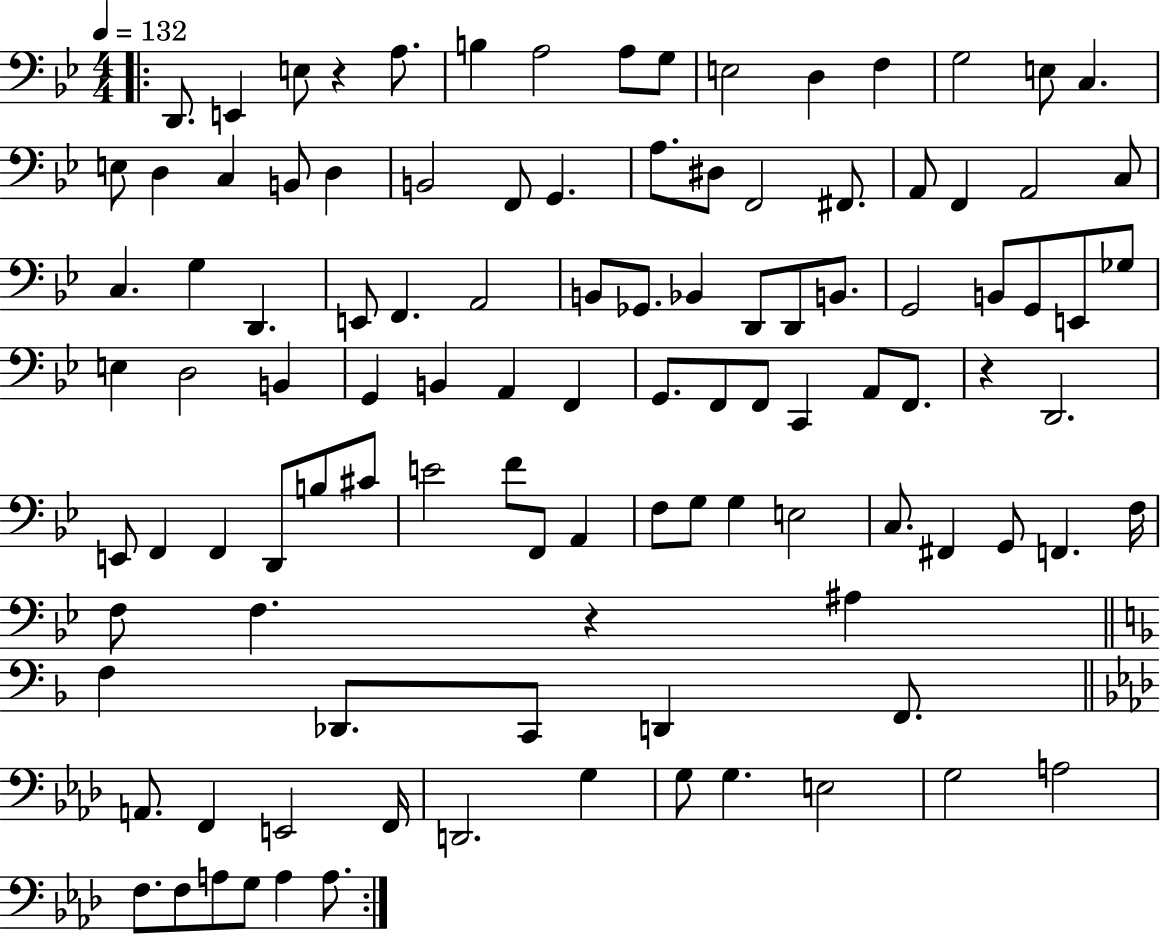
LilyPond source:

{
  \clef bass
  \numericTimeSignature
  \time 4/4
  \key bes \major
  \tempo 4 = 132
  \repeat volta 2 { \bar ".|:" d,8. e,4 e8 r4 a8. | b4 a2 a8 g8 | e2 d4 f4 | g2 e8 c4. | \break e8 d4 c4 b,8 d4 | b,2 f,8 g,4. | a8. dis8 f,2 fis,8. | a,8 f,4 a,2 c8 | \break c4. g4 d,4. | e,8 f,4. a,2 | b,8 ges,8. bes,4 d,8 d,8 b,8. | g,2 b,8 g,8 e,8 ges8 | \break e4 d2 b,4 | g,4 b,4 a,4 f,4 | g,8. f,8 f,8 c,4 a,8 f,8. | r4 d,2. | \break e,8 f,4 f,4 d,8 b8 cis'8 | e'2 f'8 f,8 a,4 | f8 g8 g4 e2 | c8. fis,4 g,8 f,4. f16 | \break f8 f4. r4 ais4 | \bar "||" \break \key d \minor f4 des,8. c,8 d,4 f,8. | \bar "||" \break \key aes \major a,8. f,4 e,2 f,16 | d,2. g4 | g8 g4. e2 | g2 a2 | \break f8. f8 a8 g8 a4 a8. | }
}